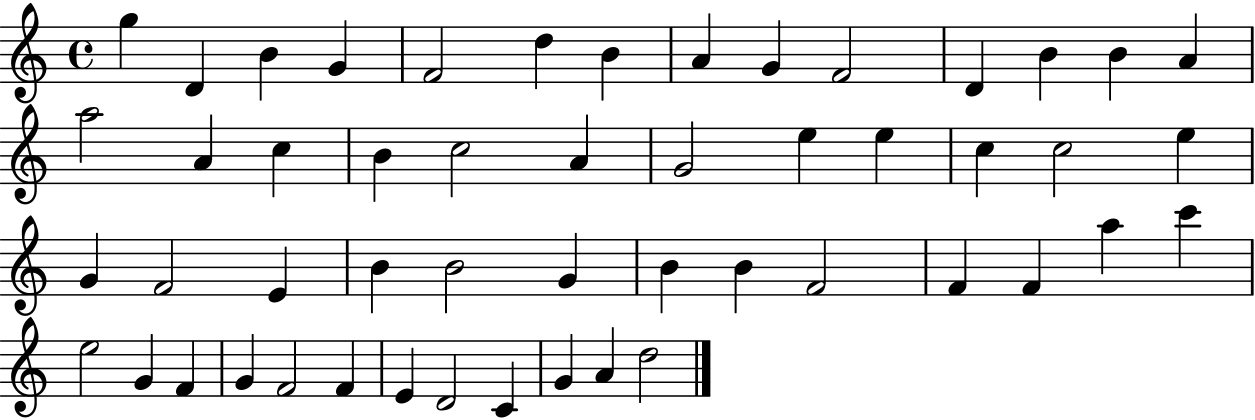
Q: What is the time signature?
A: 4/4